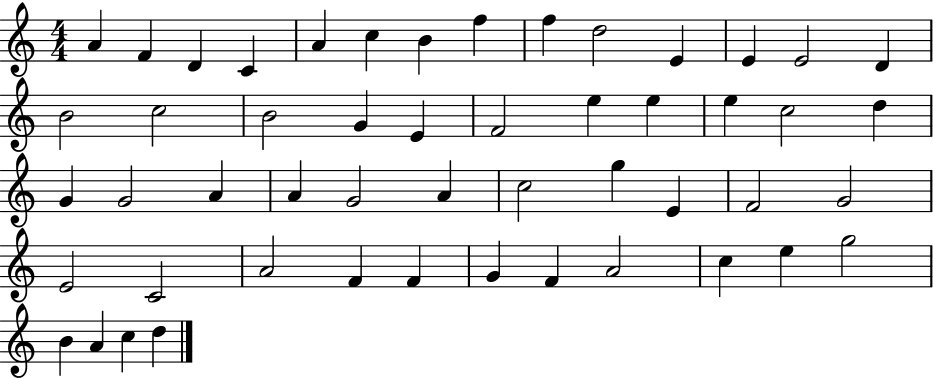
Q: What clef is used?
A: treble